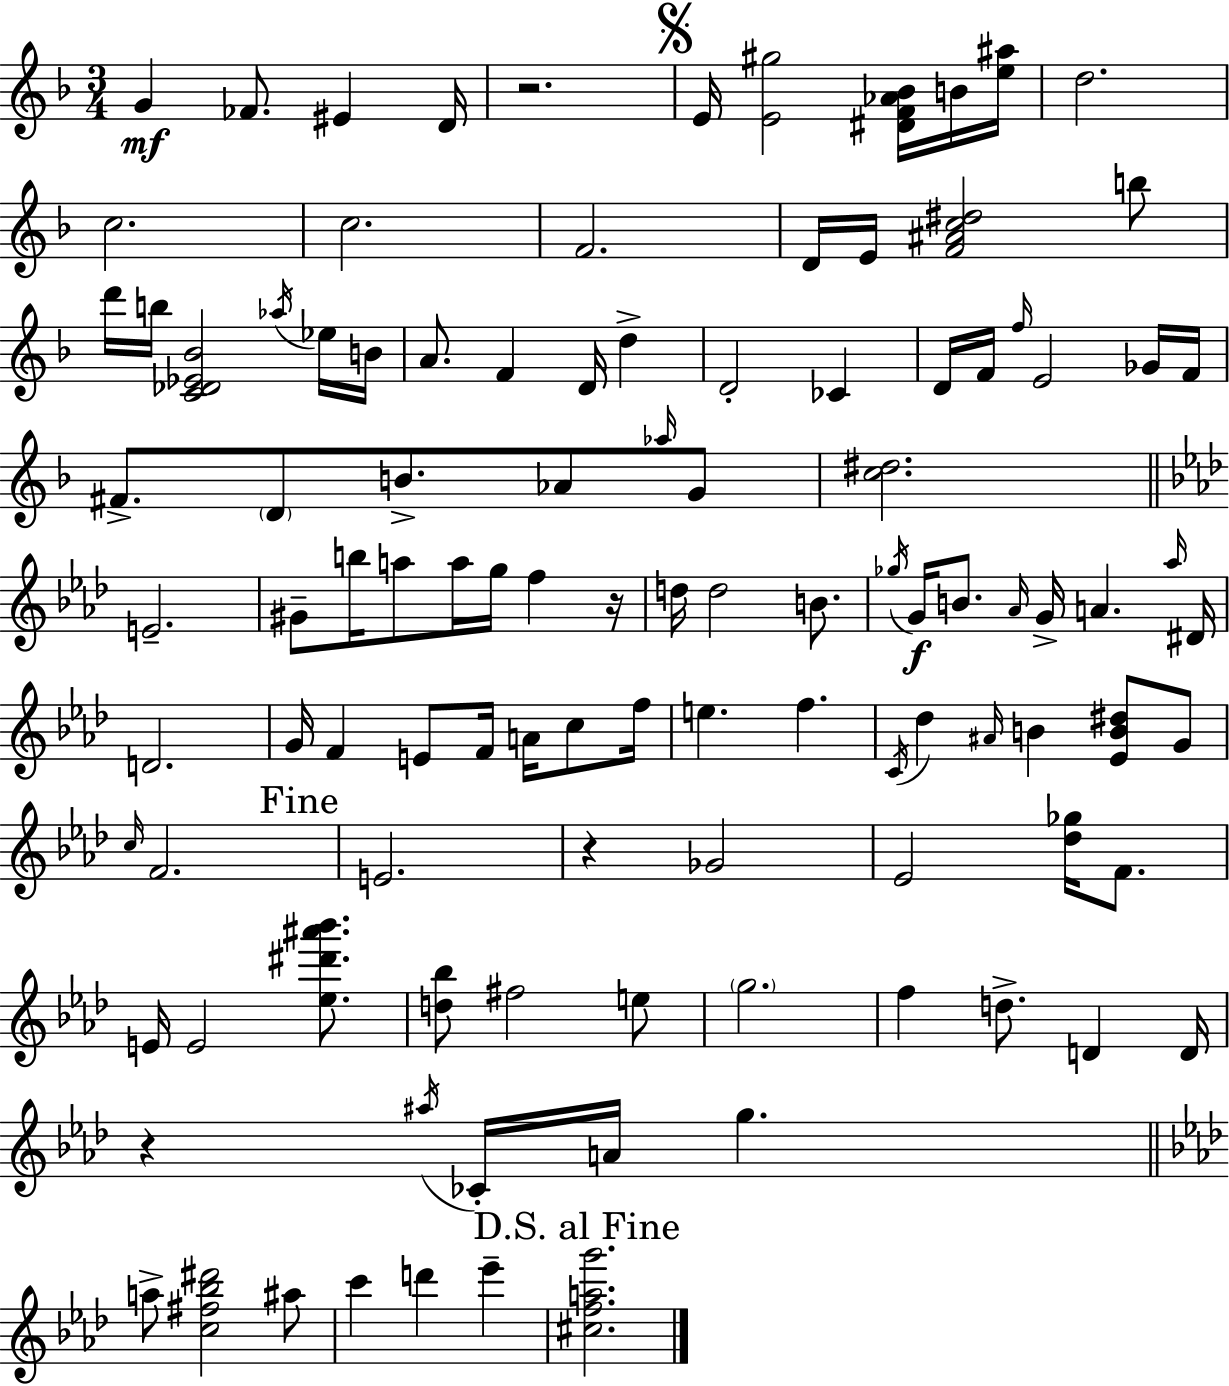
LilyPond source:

{
  \clef treble
  \numericTimeSignature
  \time 3/4
  \key f \major
  g'4\mf fes'8. eis'4 d'16 | r2. | \mark \markup { \musicglyph "scripts.segno" } e'16 <e' gis''>2 <dis' f' aes' bes'>16 b'16 <e'' ais''>16 | d''2. | \break c''2. | c''2. | f'2. | d'16 e'16 <f' ais' c'' dis''>2 b''8 | \break d'''16 b''16 <c' des' ees' bes'>2 \acciaccatura { aes''16 } ees''16 b'16 | a'8. f'4 d'16 d''4-> | d'2-. ces'4 | d'16 f'16 \grace { f''16 } e'2 ges'16 f'16 | \break fis'8.-> \parenthesize d'8 b'8.-> aes'8 \grace { aes''16 } g'8 | <c'' dis''>2. | \bar "||" \break \key aes \major e'2.-- | gis'8-- b''16 a''8 a''16 g''16 f''4 r16 | d''16 d''2 b'8. | \acciaccatura { ges''16 }\f g'16 b'8. \grace { aes'16 } g'16-> a'4. \grace { aes''16 } dis'16 | \break d'2. | g'16 f'4 e'8 f'16 a'16 c''8 f''16 | e''4. f''4. | \acciaccatura { c'16 } des''4 \grace { ais'16 } b'4 <ees' b' dis''>8 g'8 | \break \grace { c''16 } f'2. | \once \override Score.RehearsalMark.break-visibility = #begin-of-line-invisible \once \override Score.RehearsalMark.self-alignment-X = #RIGHT \mark "Fine" e'2. | r4 ges'2 | ees'2 <des'' ges''>16 f'8. | \break e'16 e'2 <ees'' dis''' ais''' bes'''>8. | <d'' bes''>8 fis''2 e''8 | \parenthesize g''2. | f''4 d''8.-> d'4 d'16 | \break r4 \acciaccatura { ais''16 } ces'16-. a'16 g''4. | \bar "||" \break \key aes \major a''8-> <c'' fis'' bes'' dis'''>2 ais''8 | c'''4 d'''4 ees'''4-- | <cis'' f'' a'' g'''>2. | \once \override Score.RehearsalMark.break-visibility = #begin-of-line-invisible \once \override Score.RehearsalMark.self-alignment-X = #RIGHT \mark "D.S. al Fine" \bar "|."
}